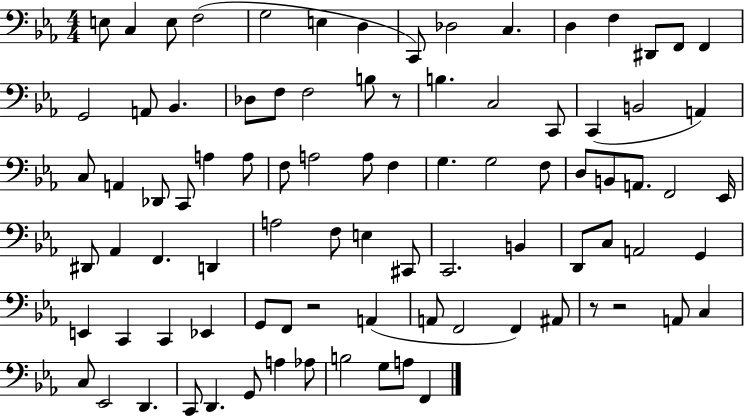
{
  \clef bass
  \numericTimeSignature
  \time 4/4
  \key ees \major
  e8 c4 e8 f2( | g2 e4 d4 | c,8) des2 c4. | d4 f4 dis,8 f,8 f,4 | \break g,2 a,8 bes,4. | des8 f8 f2 b8 r8 | b4. c2 c,8 | c,4( b,2 a,4) | \break c8 a,4 des,8 c,8 a4 a8 | f8 a2 a8 f4 | g4. g2 f8 | d8 b,8 a,8. f,2 ees,16 | \break dis,8 aes,4 f,4. d,4 | a2 f8 e4 cis,8 | c,2. b,4 | d,8 c8 a,2 g,4 | \break e,4 c,4 c,4 ees,4 | g,8 f,8 r2 a,4( | a,8 f,2 f,4) ais,8 | r8 r2 a,8 c4 | \break c8 ees,2 d,4. | c,8 d,4. g,8 a4 aes8 | b2 g8 a8 f,4 | \bar "|."
}